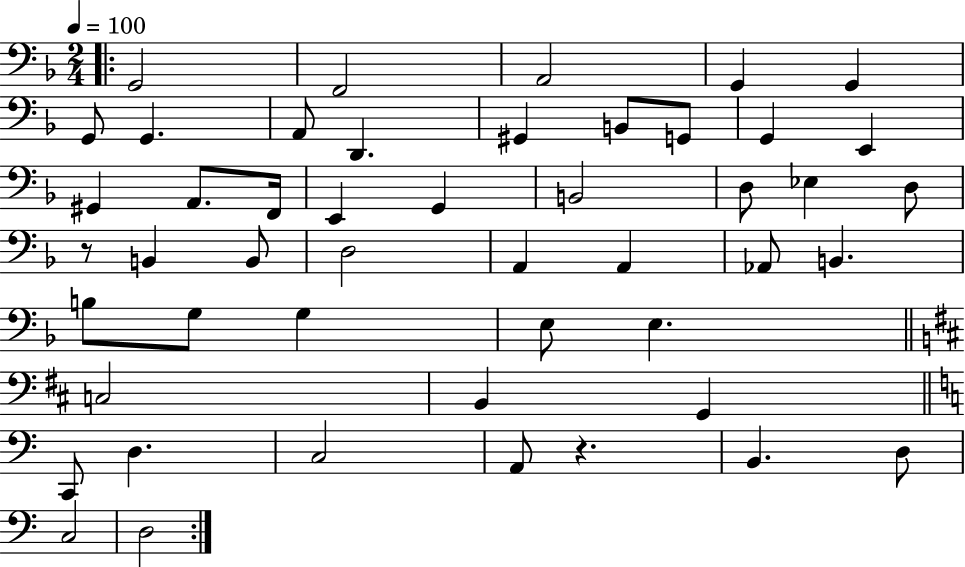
X:1
T:
M:2/4
L:1/8
Q:1/4=100
K:F clef=bass
|: G,,4 | F,,4 | A,,4 | G,,2 G,,2 |
G,, G,,3 | A,, D,,3 | ^G,,2 =B,, =G,, | G,,2 E,,2 |
^G,,2 A,,3/2 F,,/2 | E,,2 G,,2 | =B,,4 | D, _E,2 D, |
z =B,,2 =B,, | D,4 | A,,2 A,,2 | _A,, =B,,3 |
=B, G, G,2 | E, E,3 ||
K:D clef=bass
=C,4 | B,,2 G,,2 ||
K:C clef=bass
C,, D,3 | C,4 | A,, z3 | B,,3 D, |
C,4 | D,4 :|